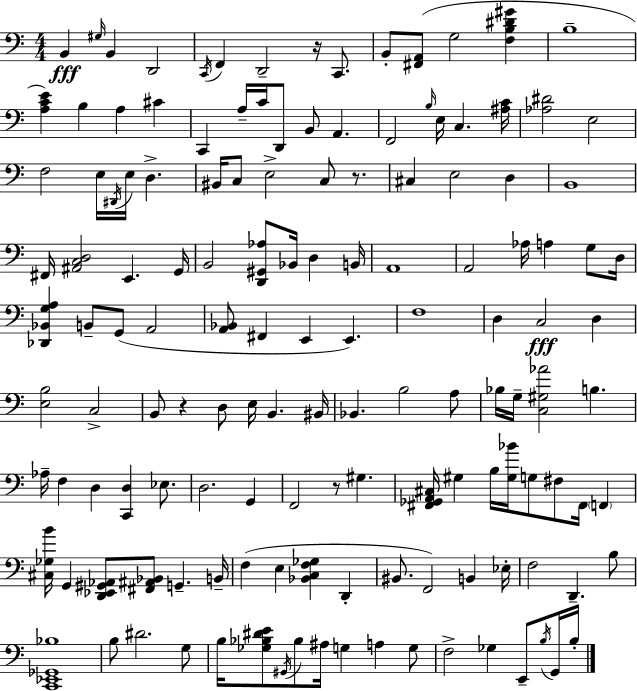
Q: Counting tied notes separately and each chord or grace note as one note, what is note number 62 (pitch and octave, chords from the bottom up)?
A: A2